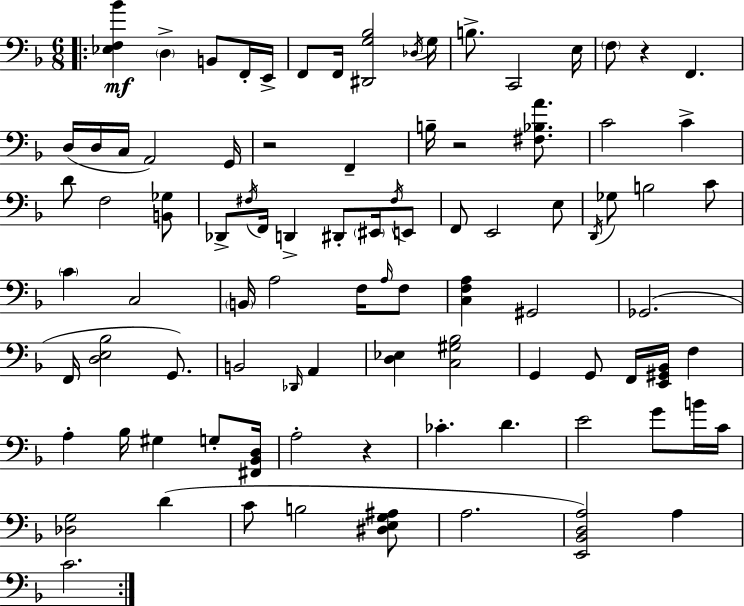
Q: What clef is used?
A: bass